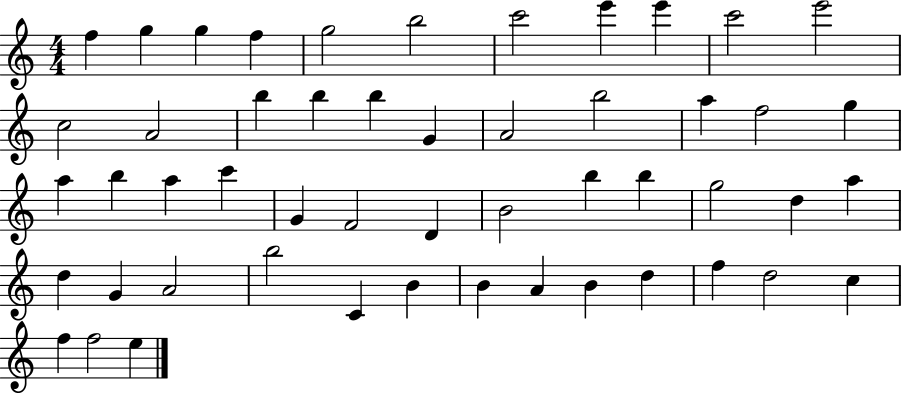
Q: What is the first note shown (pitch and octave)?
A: F5